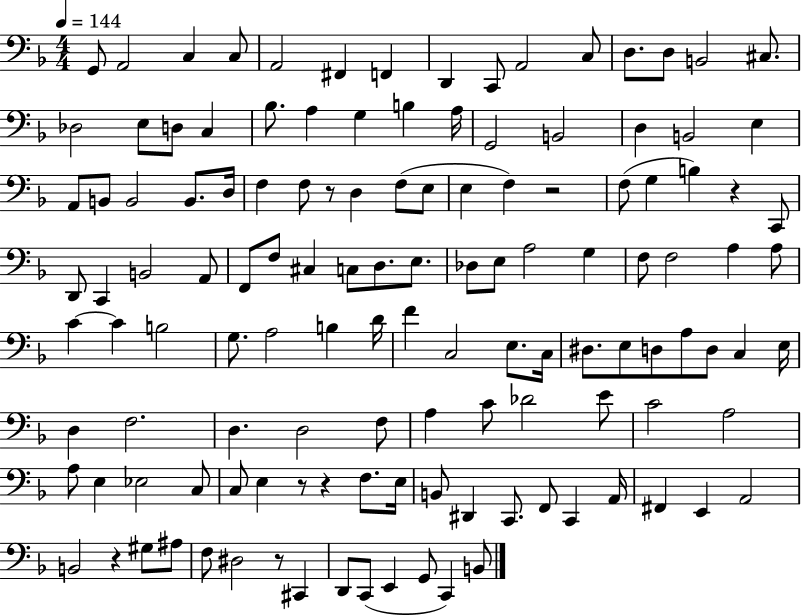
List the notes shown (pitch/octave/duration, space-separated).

G2/e A2/h C3/q C3/e A2/h F#2/q F2/q D2/q C2/e A2/h C3/e D3/e. D3/e B2/h C#3/e. Db3/h E3/e D3/e C3/q Bb3/e. A3/q G3/q B3/q A3/s G2/h B2/h D3/q B2/h E3/q A2/e B2/e B2/h B2/e. D3/s F3/q F3/e R/e D3/q F3/e E3/e E3/q F3/q R/h F3/e G3/q B3/q R/q C2/e D2/e C2/q B2/h A2/e F2/e F3/e C#3/q C3/e D3/e. E3/e. Db3/e E3/e A3/h G3/q F3/e F3/h A3/q A3/e C4/q C4/q B3/h G3/e. A3/h B3/q D4/s F4/q C3/h E3/e. C3/s D#3/e. E3/e D3/e A3/e D3/e C3/q E3/s D3/q F3/h. D3/q. D3/h F3/e A3/q C4/e Db4/h E4/e C4/h A3/h A3/e E3/q Eb3/h C3/e C3/e E3/q R/e R/q F3/e. E3/s B2/e D#2/q C2/e. F2/e C2/q A2/s F#2/q E2/q A2/h B2/h R/q G#3/e A#3/e F3/e D#3/h R/e C#2/q D2/e C2/e E2/q G2/e C2/q B2/e